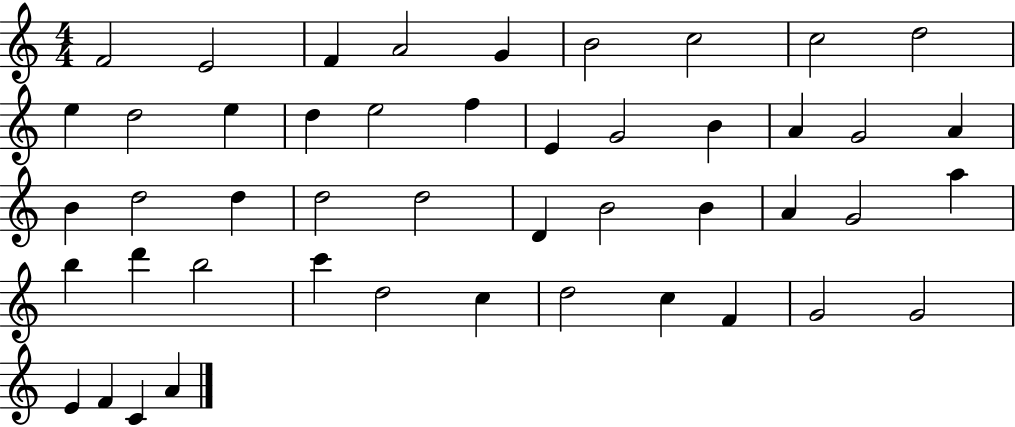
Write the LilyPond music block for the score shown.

{
  \clef treble
  \numericTimeSignature
  \time 4/4
  \key c \major
  f'2 e'2 | f'4 a'2 g'4 | b'2 c''2 | c''2 d''2 | \break e''4 d''2 e''4 | d''4 e''2 f''4 | e'4 g'2 b'4 | a'4 g'2 a'4 | \break b'4 d''2 d''4 | d''2 d''2 | d'4 b'2 b'4 | a'4 g'2 a''4 | \break b''4 d'''4 b''2 | c'''4 d''2 c''4 | d''2 c''4 f'4 | g'2 g'2 | \break e'4 f'4 c'4 a'4 | \bar "|."
}